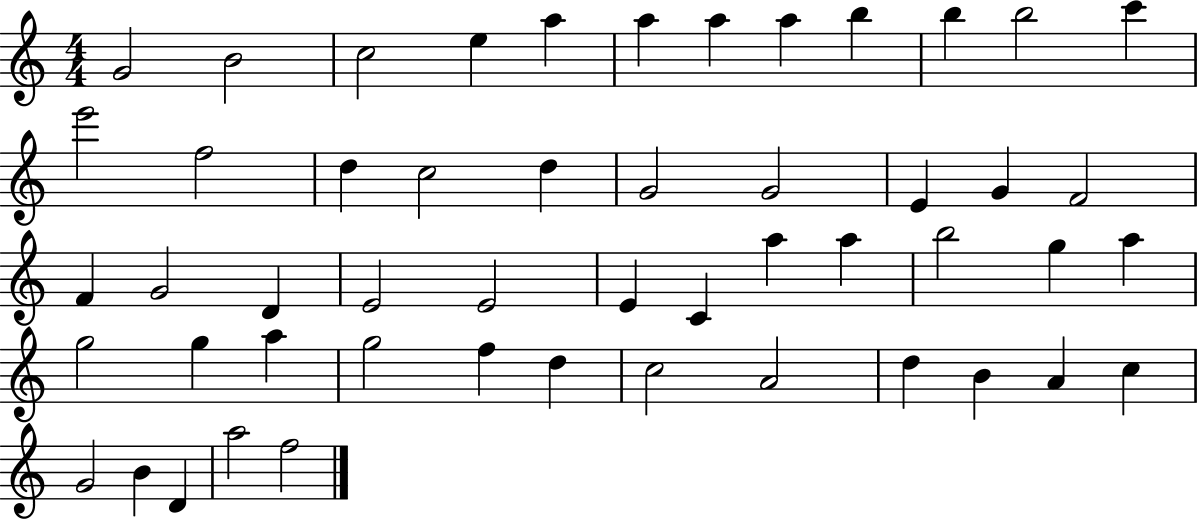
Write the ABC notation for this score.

X:1
T:
M:4/4
L:1/8
K:C
G4 B4 | c4 e2 a2 | a2 a2 a2 b2 | b2 b4 c'2 |
e'4 f4 | d2 c4 d2 | G4 G4 | E2 G2 F4 |
F2 G4 D2 | E4 E4 | E2 C2 a2 a2 | b4 g2 a2 |
g4 g2 a2 | g4 f2 d2 | c4 A4 | d2 B2 A2 c2 |
G4 B2 D2 | a4 f4 |]